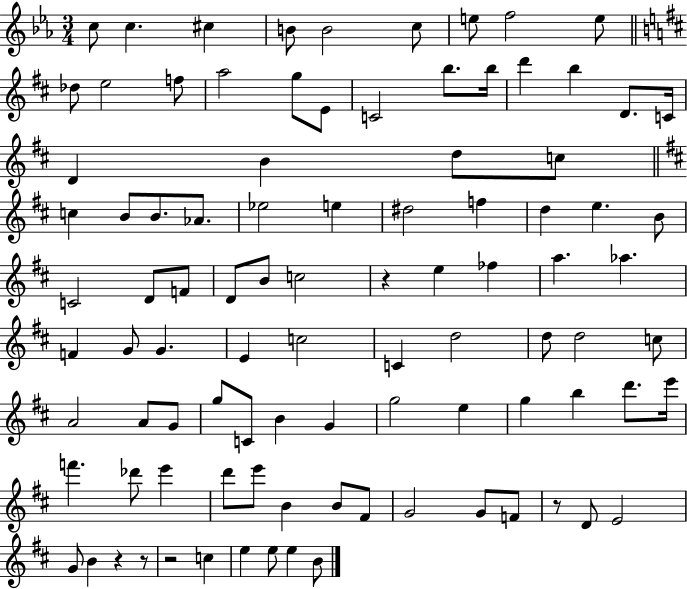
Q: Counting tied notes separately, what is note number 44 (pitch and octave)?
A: E5